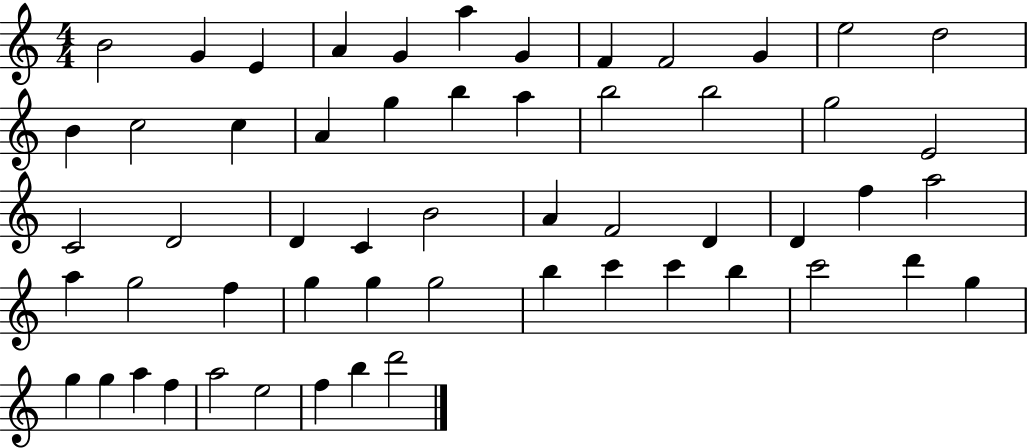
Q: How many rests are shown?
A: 0